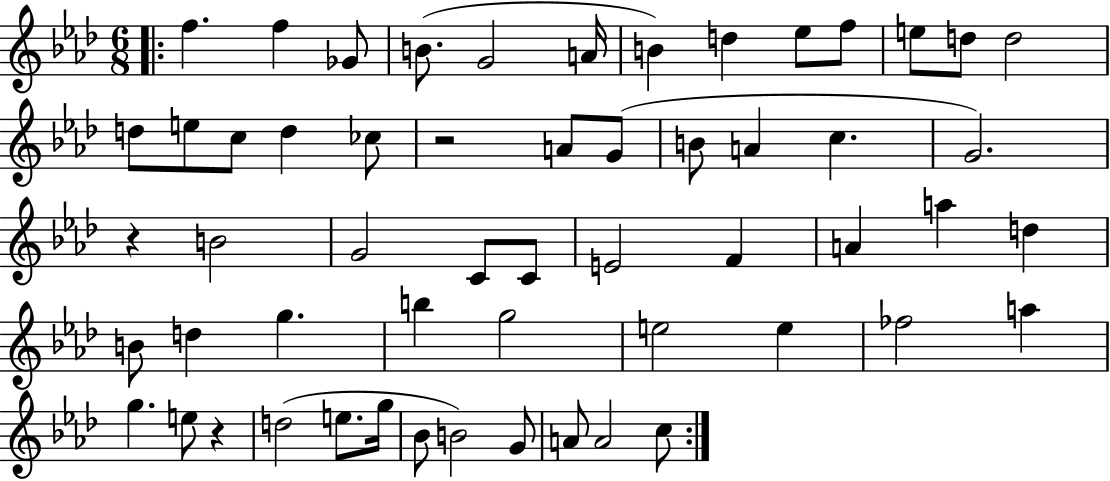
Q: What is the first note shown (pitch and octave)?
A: F5